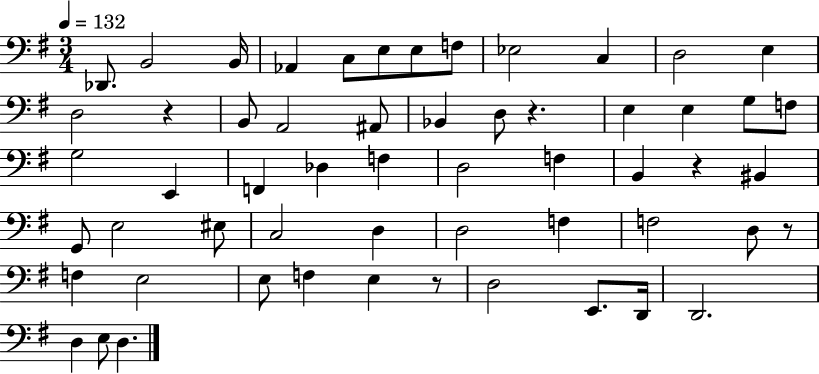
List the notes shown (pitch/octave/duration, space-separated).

Db2/e. B2/h B2/s Ab2/q C3/e E3/e E3/e F3/e Eb3/h C3/q D3/h E3/q D3/h R/q B2/e A2/h A#2/e Bb2/q D3/e R/q. E3/q E3/q G3/e F3/e G3/h E2/q F2/q Db3/q F3/q D3/h F3/q B2/q R/q B#2/q G2/e E3/h E#3/e C3/h D3/q D3/h F3/q F3/h D3/e R/e F3/q E3/h E3/e F3/q E3/q R/e D3/h E2/e. D2/s D2/h. D3/q E3/e D3/q.